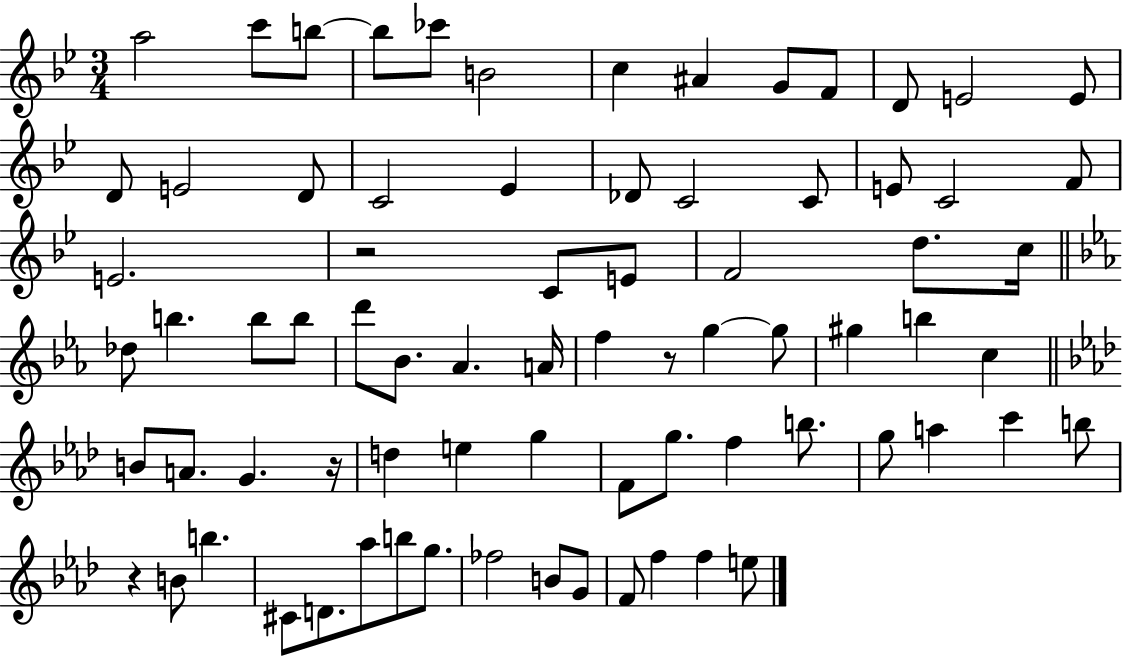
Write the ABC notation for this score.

X:1
T:
M:3/4
L:1/8
K:Bb
a4 c' =b- | =b _c' =B4 | c2 ^A2 G F | D =E4 =E |
D =E4 D | C4 E2 | _D C4 C | =E C4 F |
=E6 | z4 C =E | F4 d3/2 c/2 ||
K:Cm
_d =b3 =b =b | d' B3/2 A3 =A/2 | f2 z g2- g | ^g2 =b2 c2 ||
K:Fm
=B =A3/2 G3 z/2 | =d2 =e2 g2 | F g3/2 f2 =b3/2 | g =a2 c'2 =b |
z2 =B =b3 | ^C =D3/2 a =b g3/2 | _f4 =B G | F f2 f2 =e |]